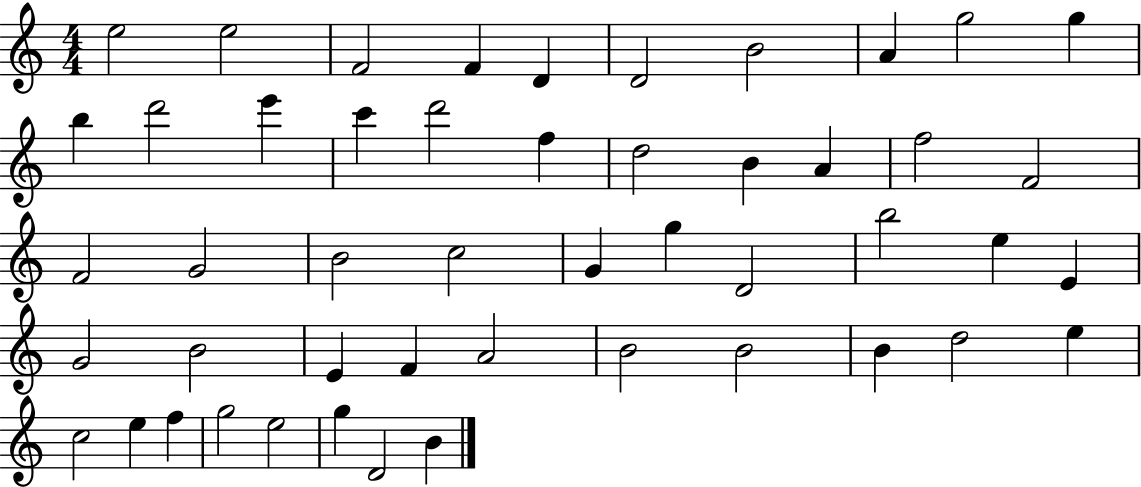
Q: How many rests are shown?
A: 0